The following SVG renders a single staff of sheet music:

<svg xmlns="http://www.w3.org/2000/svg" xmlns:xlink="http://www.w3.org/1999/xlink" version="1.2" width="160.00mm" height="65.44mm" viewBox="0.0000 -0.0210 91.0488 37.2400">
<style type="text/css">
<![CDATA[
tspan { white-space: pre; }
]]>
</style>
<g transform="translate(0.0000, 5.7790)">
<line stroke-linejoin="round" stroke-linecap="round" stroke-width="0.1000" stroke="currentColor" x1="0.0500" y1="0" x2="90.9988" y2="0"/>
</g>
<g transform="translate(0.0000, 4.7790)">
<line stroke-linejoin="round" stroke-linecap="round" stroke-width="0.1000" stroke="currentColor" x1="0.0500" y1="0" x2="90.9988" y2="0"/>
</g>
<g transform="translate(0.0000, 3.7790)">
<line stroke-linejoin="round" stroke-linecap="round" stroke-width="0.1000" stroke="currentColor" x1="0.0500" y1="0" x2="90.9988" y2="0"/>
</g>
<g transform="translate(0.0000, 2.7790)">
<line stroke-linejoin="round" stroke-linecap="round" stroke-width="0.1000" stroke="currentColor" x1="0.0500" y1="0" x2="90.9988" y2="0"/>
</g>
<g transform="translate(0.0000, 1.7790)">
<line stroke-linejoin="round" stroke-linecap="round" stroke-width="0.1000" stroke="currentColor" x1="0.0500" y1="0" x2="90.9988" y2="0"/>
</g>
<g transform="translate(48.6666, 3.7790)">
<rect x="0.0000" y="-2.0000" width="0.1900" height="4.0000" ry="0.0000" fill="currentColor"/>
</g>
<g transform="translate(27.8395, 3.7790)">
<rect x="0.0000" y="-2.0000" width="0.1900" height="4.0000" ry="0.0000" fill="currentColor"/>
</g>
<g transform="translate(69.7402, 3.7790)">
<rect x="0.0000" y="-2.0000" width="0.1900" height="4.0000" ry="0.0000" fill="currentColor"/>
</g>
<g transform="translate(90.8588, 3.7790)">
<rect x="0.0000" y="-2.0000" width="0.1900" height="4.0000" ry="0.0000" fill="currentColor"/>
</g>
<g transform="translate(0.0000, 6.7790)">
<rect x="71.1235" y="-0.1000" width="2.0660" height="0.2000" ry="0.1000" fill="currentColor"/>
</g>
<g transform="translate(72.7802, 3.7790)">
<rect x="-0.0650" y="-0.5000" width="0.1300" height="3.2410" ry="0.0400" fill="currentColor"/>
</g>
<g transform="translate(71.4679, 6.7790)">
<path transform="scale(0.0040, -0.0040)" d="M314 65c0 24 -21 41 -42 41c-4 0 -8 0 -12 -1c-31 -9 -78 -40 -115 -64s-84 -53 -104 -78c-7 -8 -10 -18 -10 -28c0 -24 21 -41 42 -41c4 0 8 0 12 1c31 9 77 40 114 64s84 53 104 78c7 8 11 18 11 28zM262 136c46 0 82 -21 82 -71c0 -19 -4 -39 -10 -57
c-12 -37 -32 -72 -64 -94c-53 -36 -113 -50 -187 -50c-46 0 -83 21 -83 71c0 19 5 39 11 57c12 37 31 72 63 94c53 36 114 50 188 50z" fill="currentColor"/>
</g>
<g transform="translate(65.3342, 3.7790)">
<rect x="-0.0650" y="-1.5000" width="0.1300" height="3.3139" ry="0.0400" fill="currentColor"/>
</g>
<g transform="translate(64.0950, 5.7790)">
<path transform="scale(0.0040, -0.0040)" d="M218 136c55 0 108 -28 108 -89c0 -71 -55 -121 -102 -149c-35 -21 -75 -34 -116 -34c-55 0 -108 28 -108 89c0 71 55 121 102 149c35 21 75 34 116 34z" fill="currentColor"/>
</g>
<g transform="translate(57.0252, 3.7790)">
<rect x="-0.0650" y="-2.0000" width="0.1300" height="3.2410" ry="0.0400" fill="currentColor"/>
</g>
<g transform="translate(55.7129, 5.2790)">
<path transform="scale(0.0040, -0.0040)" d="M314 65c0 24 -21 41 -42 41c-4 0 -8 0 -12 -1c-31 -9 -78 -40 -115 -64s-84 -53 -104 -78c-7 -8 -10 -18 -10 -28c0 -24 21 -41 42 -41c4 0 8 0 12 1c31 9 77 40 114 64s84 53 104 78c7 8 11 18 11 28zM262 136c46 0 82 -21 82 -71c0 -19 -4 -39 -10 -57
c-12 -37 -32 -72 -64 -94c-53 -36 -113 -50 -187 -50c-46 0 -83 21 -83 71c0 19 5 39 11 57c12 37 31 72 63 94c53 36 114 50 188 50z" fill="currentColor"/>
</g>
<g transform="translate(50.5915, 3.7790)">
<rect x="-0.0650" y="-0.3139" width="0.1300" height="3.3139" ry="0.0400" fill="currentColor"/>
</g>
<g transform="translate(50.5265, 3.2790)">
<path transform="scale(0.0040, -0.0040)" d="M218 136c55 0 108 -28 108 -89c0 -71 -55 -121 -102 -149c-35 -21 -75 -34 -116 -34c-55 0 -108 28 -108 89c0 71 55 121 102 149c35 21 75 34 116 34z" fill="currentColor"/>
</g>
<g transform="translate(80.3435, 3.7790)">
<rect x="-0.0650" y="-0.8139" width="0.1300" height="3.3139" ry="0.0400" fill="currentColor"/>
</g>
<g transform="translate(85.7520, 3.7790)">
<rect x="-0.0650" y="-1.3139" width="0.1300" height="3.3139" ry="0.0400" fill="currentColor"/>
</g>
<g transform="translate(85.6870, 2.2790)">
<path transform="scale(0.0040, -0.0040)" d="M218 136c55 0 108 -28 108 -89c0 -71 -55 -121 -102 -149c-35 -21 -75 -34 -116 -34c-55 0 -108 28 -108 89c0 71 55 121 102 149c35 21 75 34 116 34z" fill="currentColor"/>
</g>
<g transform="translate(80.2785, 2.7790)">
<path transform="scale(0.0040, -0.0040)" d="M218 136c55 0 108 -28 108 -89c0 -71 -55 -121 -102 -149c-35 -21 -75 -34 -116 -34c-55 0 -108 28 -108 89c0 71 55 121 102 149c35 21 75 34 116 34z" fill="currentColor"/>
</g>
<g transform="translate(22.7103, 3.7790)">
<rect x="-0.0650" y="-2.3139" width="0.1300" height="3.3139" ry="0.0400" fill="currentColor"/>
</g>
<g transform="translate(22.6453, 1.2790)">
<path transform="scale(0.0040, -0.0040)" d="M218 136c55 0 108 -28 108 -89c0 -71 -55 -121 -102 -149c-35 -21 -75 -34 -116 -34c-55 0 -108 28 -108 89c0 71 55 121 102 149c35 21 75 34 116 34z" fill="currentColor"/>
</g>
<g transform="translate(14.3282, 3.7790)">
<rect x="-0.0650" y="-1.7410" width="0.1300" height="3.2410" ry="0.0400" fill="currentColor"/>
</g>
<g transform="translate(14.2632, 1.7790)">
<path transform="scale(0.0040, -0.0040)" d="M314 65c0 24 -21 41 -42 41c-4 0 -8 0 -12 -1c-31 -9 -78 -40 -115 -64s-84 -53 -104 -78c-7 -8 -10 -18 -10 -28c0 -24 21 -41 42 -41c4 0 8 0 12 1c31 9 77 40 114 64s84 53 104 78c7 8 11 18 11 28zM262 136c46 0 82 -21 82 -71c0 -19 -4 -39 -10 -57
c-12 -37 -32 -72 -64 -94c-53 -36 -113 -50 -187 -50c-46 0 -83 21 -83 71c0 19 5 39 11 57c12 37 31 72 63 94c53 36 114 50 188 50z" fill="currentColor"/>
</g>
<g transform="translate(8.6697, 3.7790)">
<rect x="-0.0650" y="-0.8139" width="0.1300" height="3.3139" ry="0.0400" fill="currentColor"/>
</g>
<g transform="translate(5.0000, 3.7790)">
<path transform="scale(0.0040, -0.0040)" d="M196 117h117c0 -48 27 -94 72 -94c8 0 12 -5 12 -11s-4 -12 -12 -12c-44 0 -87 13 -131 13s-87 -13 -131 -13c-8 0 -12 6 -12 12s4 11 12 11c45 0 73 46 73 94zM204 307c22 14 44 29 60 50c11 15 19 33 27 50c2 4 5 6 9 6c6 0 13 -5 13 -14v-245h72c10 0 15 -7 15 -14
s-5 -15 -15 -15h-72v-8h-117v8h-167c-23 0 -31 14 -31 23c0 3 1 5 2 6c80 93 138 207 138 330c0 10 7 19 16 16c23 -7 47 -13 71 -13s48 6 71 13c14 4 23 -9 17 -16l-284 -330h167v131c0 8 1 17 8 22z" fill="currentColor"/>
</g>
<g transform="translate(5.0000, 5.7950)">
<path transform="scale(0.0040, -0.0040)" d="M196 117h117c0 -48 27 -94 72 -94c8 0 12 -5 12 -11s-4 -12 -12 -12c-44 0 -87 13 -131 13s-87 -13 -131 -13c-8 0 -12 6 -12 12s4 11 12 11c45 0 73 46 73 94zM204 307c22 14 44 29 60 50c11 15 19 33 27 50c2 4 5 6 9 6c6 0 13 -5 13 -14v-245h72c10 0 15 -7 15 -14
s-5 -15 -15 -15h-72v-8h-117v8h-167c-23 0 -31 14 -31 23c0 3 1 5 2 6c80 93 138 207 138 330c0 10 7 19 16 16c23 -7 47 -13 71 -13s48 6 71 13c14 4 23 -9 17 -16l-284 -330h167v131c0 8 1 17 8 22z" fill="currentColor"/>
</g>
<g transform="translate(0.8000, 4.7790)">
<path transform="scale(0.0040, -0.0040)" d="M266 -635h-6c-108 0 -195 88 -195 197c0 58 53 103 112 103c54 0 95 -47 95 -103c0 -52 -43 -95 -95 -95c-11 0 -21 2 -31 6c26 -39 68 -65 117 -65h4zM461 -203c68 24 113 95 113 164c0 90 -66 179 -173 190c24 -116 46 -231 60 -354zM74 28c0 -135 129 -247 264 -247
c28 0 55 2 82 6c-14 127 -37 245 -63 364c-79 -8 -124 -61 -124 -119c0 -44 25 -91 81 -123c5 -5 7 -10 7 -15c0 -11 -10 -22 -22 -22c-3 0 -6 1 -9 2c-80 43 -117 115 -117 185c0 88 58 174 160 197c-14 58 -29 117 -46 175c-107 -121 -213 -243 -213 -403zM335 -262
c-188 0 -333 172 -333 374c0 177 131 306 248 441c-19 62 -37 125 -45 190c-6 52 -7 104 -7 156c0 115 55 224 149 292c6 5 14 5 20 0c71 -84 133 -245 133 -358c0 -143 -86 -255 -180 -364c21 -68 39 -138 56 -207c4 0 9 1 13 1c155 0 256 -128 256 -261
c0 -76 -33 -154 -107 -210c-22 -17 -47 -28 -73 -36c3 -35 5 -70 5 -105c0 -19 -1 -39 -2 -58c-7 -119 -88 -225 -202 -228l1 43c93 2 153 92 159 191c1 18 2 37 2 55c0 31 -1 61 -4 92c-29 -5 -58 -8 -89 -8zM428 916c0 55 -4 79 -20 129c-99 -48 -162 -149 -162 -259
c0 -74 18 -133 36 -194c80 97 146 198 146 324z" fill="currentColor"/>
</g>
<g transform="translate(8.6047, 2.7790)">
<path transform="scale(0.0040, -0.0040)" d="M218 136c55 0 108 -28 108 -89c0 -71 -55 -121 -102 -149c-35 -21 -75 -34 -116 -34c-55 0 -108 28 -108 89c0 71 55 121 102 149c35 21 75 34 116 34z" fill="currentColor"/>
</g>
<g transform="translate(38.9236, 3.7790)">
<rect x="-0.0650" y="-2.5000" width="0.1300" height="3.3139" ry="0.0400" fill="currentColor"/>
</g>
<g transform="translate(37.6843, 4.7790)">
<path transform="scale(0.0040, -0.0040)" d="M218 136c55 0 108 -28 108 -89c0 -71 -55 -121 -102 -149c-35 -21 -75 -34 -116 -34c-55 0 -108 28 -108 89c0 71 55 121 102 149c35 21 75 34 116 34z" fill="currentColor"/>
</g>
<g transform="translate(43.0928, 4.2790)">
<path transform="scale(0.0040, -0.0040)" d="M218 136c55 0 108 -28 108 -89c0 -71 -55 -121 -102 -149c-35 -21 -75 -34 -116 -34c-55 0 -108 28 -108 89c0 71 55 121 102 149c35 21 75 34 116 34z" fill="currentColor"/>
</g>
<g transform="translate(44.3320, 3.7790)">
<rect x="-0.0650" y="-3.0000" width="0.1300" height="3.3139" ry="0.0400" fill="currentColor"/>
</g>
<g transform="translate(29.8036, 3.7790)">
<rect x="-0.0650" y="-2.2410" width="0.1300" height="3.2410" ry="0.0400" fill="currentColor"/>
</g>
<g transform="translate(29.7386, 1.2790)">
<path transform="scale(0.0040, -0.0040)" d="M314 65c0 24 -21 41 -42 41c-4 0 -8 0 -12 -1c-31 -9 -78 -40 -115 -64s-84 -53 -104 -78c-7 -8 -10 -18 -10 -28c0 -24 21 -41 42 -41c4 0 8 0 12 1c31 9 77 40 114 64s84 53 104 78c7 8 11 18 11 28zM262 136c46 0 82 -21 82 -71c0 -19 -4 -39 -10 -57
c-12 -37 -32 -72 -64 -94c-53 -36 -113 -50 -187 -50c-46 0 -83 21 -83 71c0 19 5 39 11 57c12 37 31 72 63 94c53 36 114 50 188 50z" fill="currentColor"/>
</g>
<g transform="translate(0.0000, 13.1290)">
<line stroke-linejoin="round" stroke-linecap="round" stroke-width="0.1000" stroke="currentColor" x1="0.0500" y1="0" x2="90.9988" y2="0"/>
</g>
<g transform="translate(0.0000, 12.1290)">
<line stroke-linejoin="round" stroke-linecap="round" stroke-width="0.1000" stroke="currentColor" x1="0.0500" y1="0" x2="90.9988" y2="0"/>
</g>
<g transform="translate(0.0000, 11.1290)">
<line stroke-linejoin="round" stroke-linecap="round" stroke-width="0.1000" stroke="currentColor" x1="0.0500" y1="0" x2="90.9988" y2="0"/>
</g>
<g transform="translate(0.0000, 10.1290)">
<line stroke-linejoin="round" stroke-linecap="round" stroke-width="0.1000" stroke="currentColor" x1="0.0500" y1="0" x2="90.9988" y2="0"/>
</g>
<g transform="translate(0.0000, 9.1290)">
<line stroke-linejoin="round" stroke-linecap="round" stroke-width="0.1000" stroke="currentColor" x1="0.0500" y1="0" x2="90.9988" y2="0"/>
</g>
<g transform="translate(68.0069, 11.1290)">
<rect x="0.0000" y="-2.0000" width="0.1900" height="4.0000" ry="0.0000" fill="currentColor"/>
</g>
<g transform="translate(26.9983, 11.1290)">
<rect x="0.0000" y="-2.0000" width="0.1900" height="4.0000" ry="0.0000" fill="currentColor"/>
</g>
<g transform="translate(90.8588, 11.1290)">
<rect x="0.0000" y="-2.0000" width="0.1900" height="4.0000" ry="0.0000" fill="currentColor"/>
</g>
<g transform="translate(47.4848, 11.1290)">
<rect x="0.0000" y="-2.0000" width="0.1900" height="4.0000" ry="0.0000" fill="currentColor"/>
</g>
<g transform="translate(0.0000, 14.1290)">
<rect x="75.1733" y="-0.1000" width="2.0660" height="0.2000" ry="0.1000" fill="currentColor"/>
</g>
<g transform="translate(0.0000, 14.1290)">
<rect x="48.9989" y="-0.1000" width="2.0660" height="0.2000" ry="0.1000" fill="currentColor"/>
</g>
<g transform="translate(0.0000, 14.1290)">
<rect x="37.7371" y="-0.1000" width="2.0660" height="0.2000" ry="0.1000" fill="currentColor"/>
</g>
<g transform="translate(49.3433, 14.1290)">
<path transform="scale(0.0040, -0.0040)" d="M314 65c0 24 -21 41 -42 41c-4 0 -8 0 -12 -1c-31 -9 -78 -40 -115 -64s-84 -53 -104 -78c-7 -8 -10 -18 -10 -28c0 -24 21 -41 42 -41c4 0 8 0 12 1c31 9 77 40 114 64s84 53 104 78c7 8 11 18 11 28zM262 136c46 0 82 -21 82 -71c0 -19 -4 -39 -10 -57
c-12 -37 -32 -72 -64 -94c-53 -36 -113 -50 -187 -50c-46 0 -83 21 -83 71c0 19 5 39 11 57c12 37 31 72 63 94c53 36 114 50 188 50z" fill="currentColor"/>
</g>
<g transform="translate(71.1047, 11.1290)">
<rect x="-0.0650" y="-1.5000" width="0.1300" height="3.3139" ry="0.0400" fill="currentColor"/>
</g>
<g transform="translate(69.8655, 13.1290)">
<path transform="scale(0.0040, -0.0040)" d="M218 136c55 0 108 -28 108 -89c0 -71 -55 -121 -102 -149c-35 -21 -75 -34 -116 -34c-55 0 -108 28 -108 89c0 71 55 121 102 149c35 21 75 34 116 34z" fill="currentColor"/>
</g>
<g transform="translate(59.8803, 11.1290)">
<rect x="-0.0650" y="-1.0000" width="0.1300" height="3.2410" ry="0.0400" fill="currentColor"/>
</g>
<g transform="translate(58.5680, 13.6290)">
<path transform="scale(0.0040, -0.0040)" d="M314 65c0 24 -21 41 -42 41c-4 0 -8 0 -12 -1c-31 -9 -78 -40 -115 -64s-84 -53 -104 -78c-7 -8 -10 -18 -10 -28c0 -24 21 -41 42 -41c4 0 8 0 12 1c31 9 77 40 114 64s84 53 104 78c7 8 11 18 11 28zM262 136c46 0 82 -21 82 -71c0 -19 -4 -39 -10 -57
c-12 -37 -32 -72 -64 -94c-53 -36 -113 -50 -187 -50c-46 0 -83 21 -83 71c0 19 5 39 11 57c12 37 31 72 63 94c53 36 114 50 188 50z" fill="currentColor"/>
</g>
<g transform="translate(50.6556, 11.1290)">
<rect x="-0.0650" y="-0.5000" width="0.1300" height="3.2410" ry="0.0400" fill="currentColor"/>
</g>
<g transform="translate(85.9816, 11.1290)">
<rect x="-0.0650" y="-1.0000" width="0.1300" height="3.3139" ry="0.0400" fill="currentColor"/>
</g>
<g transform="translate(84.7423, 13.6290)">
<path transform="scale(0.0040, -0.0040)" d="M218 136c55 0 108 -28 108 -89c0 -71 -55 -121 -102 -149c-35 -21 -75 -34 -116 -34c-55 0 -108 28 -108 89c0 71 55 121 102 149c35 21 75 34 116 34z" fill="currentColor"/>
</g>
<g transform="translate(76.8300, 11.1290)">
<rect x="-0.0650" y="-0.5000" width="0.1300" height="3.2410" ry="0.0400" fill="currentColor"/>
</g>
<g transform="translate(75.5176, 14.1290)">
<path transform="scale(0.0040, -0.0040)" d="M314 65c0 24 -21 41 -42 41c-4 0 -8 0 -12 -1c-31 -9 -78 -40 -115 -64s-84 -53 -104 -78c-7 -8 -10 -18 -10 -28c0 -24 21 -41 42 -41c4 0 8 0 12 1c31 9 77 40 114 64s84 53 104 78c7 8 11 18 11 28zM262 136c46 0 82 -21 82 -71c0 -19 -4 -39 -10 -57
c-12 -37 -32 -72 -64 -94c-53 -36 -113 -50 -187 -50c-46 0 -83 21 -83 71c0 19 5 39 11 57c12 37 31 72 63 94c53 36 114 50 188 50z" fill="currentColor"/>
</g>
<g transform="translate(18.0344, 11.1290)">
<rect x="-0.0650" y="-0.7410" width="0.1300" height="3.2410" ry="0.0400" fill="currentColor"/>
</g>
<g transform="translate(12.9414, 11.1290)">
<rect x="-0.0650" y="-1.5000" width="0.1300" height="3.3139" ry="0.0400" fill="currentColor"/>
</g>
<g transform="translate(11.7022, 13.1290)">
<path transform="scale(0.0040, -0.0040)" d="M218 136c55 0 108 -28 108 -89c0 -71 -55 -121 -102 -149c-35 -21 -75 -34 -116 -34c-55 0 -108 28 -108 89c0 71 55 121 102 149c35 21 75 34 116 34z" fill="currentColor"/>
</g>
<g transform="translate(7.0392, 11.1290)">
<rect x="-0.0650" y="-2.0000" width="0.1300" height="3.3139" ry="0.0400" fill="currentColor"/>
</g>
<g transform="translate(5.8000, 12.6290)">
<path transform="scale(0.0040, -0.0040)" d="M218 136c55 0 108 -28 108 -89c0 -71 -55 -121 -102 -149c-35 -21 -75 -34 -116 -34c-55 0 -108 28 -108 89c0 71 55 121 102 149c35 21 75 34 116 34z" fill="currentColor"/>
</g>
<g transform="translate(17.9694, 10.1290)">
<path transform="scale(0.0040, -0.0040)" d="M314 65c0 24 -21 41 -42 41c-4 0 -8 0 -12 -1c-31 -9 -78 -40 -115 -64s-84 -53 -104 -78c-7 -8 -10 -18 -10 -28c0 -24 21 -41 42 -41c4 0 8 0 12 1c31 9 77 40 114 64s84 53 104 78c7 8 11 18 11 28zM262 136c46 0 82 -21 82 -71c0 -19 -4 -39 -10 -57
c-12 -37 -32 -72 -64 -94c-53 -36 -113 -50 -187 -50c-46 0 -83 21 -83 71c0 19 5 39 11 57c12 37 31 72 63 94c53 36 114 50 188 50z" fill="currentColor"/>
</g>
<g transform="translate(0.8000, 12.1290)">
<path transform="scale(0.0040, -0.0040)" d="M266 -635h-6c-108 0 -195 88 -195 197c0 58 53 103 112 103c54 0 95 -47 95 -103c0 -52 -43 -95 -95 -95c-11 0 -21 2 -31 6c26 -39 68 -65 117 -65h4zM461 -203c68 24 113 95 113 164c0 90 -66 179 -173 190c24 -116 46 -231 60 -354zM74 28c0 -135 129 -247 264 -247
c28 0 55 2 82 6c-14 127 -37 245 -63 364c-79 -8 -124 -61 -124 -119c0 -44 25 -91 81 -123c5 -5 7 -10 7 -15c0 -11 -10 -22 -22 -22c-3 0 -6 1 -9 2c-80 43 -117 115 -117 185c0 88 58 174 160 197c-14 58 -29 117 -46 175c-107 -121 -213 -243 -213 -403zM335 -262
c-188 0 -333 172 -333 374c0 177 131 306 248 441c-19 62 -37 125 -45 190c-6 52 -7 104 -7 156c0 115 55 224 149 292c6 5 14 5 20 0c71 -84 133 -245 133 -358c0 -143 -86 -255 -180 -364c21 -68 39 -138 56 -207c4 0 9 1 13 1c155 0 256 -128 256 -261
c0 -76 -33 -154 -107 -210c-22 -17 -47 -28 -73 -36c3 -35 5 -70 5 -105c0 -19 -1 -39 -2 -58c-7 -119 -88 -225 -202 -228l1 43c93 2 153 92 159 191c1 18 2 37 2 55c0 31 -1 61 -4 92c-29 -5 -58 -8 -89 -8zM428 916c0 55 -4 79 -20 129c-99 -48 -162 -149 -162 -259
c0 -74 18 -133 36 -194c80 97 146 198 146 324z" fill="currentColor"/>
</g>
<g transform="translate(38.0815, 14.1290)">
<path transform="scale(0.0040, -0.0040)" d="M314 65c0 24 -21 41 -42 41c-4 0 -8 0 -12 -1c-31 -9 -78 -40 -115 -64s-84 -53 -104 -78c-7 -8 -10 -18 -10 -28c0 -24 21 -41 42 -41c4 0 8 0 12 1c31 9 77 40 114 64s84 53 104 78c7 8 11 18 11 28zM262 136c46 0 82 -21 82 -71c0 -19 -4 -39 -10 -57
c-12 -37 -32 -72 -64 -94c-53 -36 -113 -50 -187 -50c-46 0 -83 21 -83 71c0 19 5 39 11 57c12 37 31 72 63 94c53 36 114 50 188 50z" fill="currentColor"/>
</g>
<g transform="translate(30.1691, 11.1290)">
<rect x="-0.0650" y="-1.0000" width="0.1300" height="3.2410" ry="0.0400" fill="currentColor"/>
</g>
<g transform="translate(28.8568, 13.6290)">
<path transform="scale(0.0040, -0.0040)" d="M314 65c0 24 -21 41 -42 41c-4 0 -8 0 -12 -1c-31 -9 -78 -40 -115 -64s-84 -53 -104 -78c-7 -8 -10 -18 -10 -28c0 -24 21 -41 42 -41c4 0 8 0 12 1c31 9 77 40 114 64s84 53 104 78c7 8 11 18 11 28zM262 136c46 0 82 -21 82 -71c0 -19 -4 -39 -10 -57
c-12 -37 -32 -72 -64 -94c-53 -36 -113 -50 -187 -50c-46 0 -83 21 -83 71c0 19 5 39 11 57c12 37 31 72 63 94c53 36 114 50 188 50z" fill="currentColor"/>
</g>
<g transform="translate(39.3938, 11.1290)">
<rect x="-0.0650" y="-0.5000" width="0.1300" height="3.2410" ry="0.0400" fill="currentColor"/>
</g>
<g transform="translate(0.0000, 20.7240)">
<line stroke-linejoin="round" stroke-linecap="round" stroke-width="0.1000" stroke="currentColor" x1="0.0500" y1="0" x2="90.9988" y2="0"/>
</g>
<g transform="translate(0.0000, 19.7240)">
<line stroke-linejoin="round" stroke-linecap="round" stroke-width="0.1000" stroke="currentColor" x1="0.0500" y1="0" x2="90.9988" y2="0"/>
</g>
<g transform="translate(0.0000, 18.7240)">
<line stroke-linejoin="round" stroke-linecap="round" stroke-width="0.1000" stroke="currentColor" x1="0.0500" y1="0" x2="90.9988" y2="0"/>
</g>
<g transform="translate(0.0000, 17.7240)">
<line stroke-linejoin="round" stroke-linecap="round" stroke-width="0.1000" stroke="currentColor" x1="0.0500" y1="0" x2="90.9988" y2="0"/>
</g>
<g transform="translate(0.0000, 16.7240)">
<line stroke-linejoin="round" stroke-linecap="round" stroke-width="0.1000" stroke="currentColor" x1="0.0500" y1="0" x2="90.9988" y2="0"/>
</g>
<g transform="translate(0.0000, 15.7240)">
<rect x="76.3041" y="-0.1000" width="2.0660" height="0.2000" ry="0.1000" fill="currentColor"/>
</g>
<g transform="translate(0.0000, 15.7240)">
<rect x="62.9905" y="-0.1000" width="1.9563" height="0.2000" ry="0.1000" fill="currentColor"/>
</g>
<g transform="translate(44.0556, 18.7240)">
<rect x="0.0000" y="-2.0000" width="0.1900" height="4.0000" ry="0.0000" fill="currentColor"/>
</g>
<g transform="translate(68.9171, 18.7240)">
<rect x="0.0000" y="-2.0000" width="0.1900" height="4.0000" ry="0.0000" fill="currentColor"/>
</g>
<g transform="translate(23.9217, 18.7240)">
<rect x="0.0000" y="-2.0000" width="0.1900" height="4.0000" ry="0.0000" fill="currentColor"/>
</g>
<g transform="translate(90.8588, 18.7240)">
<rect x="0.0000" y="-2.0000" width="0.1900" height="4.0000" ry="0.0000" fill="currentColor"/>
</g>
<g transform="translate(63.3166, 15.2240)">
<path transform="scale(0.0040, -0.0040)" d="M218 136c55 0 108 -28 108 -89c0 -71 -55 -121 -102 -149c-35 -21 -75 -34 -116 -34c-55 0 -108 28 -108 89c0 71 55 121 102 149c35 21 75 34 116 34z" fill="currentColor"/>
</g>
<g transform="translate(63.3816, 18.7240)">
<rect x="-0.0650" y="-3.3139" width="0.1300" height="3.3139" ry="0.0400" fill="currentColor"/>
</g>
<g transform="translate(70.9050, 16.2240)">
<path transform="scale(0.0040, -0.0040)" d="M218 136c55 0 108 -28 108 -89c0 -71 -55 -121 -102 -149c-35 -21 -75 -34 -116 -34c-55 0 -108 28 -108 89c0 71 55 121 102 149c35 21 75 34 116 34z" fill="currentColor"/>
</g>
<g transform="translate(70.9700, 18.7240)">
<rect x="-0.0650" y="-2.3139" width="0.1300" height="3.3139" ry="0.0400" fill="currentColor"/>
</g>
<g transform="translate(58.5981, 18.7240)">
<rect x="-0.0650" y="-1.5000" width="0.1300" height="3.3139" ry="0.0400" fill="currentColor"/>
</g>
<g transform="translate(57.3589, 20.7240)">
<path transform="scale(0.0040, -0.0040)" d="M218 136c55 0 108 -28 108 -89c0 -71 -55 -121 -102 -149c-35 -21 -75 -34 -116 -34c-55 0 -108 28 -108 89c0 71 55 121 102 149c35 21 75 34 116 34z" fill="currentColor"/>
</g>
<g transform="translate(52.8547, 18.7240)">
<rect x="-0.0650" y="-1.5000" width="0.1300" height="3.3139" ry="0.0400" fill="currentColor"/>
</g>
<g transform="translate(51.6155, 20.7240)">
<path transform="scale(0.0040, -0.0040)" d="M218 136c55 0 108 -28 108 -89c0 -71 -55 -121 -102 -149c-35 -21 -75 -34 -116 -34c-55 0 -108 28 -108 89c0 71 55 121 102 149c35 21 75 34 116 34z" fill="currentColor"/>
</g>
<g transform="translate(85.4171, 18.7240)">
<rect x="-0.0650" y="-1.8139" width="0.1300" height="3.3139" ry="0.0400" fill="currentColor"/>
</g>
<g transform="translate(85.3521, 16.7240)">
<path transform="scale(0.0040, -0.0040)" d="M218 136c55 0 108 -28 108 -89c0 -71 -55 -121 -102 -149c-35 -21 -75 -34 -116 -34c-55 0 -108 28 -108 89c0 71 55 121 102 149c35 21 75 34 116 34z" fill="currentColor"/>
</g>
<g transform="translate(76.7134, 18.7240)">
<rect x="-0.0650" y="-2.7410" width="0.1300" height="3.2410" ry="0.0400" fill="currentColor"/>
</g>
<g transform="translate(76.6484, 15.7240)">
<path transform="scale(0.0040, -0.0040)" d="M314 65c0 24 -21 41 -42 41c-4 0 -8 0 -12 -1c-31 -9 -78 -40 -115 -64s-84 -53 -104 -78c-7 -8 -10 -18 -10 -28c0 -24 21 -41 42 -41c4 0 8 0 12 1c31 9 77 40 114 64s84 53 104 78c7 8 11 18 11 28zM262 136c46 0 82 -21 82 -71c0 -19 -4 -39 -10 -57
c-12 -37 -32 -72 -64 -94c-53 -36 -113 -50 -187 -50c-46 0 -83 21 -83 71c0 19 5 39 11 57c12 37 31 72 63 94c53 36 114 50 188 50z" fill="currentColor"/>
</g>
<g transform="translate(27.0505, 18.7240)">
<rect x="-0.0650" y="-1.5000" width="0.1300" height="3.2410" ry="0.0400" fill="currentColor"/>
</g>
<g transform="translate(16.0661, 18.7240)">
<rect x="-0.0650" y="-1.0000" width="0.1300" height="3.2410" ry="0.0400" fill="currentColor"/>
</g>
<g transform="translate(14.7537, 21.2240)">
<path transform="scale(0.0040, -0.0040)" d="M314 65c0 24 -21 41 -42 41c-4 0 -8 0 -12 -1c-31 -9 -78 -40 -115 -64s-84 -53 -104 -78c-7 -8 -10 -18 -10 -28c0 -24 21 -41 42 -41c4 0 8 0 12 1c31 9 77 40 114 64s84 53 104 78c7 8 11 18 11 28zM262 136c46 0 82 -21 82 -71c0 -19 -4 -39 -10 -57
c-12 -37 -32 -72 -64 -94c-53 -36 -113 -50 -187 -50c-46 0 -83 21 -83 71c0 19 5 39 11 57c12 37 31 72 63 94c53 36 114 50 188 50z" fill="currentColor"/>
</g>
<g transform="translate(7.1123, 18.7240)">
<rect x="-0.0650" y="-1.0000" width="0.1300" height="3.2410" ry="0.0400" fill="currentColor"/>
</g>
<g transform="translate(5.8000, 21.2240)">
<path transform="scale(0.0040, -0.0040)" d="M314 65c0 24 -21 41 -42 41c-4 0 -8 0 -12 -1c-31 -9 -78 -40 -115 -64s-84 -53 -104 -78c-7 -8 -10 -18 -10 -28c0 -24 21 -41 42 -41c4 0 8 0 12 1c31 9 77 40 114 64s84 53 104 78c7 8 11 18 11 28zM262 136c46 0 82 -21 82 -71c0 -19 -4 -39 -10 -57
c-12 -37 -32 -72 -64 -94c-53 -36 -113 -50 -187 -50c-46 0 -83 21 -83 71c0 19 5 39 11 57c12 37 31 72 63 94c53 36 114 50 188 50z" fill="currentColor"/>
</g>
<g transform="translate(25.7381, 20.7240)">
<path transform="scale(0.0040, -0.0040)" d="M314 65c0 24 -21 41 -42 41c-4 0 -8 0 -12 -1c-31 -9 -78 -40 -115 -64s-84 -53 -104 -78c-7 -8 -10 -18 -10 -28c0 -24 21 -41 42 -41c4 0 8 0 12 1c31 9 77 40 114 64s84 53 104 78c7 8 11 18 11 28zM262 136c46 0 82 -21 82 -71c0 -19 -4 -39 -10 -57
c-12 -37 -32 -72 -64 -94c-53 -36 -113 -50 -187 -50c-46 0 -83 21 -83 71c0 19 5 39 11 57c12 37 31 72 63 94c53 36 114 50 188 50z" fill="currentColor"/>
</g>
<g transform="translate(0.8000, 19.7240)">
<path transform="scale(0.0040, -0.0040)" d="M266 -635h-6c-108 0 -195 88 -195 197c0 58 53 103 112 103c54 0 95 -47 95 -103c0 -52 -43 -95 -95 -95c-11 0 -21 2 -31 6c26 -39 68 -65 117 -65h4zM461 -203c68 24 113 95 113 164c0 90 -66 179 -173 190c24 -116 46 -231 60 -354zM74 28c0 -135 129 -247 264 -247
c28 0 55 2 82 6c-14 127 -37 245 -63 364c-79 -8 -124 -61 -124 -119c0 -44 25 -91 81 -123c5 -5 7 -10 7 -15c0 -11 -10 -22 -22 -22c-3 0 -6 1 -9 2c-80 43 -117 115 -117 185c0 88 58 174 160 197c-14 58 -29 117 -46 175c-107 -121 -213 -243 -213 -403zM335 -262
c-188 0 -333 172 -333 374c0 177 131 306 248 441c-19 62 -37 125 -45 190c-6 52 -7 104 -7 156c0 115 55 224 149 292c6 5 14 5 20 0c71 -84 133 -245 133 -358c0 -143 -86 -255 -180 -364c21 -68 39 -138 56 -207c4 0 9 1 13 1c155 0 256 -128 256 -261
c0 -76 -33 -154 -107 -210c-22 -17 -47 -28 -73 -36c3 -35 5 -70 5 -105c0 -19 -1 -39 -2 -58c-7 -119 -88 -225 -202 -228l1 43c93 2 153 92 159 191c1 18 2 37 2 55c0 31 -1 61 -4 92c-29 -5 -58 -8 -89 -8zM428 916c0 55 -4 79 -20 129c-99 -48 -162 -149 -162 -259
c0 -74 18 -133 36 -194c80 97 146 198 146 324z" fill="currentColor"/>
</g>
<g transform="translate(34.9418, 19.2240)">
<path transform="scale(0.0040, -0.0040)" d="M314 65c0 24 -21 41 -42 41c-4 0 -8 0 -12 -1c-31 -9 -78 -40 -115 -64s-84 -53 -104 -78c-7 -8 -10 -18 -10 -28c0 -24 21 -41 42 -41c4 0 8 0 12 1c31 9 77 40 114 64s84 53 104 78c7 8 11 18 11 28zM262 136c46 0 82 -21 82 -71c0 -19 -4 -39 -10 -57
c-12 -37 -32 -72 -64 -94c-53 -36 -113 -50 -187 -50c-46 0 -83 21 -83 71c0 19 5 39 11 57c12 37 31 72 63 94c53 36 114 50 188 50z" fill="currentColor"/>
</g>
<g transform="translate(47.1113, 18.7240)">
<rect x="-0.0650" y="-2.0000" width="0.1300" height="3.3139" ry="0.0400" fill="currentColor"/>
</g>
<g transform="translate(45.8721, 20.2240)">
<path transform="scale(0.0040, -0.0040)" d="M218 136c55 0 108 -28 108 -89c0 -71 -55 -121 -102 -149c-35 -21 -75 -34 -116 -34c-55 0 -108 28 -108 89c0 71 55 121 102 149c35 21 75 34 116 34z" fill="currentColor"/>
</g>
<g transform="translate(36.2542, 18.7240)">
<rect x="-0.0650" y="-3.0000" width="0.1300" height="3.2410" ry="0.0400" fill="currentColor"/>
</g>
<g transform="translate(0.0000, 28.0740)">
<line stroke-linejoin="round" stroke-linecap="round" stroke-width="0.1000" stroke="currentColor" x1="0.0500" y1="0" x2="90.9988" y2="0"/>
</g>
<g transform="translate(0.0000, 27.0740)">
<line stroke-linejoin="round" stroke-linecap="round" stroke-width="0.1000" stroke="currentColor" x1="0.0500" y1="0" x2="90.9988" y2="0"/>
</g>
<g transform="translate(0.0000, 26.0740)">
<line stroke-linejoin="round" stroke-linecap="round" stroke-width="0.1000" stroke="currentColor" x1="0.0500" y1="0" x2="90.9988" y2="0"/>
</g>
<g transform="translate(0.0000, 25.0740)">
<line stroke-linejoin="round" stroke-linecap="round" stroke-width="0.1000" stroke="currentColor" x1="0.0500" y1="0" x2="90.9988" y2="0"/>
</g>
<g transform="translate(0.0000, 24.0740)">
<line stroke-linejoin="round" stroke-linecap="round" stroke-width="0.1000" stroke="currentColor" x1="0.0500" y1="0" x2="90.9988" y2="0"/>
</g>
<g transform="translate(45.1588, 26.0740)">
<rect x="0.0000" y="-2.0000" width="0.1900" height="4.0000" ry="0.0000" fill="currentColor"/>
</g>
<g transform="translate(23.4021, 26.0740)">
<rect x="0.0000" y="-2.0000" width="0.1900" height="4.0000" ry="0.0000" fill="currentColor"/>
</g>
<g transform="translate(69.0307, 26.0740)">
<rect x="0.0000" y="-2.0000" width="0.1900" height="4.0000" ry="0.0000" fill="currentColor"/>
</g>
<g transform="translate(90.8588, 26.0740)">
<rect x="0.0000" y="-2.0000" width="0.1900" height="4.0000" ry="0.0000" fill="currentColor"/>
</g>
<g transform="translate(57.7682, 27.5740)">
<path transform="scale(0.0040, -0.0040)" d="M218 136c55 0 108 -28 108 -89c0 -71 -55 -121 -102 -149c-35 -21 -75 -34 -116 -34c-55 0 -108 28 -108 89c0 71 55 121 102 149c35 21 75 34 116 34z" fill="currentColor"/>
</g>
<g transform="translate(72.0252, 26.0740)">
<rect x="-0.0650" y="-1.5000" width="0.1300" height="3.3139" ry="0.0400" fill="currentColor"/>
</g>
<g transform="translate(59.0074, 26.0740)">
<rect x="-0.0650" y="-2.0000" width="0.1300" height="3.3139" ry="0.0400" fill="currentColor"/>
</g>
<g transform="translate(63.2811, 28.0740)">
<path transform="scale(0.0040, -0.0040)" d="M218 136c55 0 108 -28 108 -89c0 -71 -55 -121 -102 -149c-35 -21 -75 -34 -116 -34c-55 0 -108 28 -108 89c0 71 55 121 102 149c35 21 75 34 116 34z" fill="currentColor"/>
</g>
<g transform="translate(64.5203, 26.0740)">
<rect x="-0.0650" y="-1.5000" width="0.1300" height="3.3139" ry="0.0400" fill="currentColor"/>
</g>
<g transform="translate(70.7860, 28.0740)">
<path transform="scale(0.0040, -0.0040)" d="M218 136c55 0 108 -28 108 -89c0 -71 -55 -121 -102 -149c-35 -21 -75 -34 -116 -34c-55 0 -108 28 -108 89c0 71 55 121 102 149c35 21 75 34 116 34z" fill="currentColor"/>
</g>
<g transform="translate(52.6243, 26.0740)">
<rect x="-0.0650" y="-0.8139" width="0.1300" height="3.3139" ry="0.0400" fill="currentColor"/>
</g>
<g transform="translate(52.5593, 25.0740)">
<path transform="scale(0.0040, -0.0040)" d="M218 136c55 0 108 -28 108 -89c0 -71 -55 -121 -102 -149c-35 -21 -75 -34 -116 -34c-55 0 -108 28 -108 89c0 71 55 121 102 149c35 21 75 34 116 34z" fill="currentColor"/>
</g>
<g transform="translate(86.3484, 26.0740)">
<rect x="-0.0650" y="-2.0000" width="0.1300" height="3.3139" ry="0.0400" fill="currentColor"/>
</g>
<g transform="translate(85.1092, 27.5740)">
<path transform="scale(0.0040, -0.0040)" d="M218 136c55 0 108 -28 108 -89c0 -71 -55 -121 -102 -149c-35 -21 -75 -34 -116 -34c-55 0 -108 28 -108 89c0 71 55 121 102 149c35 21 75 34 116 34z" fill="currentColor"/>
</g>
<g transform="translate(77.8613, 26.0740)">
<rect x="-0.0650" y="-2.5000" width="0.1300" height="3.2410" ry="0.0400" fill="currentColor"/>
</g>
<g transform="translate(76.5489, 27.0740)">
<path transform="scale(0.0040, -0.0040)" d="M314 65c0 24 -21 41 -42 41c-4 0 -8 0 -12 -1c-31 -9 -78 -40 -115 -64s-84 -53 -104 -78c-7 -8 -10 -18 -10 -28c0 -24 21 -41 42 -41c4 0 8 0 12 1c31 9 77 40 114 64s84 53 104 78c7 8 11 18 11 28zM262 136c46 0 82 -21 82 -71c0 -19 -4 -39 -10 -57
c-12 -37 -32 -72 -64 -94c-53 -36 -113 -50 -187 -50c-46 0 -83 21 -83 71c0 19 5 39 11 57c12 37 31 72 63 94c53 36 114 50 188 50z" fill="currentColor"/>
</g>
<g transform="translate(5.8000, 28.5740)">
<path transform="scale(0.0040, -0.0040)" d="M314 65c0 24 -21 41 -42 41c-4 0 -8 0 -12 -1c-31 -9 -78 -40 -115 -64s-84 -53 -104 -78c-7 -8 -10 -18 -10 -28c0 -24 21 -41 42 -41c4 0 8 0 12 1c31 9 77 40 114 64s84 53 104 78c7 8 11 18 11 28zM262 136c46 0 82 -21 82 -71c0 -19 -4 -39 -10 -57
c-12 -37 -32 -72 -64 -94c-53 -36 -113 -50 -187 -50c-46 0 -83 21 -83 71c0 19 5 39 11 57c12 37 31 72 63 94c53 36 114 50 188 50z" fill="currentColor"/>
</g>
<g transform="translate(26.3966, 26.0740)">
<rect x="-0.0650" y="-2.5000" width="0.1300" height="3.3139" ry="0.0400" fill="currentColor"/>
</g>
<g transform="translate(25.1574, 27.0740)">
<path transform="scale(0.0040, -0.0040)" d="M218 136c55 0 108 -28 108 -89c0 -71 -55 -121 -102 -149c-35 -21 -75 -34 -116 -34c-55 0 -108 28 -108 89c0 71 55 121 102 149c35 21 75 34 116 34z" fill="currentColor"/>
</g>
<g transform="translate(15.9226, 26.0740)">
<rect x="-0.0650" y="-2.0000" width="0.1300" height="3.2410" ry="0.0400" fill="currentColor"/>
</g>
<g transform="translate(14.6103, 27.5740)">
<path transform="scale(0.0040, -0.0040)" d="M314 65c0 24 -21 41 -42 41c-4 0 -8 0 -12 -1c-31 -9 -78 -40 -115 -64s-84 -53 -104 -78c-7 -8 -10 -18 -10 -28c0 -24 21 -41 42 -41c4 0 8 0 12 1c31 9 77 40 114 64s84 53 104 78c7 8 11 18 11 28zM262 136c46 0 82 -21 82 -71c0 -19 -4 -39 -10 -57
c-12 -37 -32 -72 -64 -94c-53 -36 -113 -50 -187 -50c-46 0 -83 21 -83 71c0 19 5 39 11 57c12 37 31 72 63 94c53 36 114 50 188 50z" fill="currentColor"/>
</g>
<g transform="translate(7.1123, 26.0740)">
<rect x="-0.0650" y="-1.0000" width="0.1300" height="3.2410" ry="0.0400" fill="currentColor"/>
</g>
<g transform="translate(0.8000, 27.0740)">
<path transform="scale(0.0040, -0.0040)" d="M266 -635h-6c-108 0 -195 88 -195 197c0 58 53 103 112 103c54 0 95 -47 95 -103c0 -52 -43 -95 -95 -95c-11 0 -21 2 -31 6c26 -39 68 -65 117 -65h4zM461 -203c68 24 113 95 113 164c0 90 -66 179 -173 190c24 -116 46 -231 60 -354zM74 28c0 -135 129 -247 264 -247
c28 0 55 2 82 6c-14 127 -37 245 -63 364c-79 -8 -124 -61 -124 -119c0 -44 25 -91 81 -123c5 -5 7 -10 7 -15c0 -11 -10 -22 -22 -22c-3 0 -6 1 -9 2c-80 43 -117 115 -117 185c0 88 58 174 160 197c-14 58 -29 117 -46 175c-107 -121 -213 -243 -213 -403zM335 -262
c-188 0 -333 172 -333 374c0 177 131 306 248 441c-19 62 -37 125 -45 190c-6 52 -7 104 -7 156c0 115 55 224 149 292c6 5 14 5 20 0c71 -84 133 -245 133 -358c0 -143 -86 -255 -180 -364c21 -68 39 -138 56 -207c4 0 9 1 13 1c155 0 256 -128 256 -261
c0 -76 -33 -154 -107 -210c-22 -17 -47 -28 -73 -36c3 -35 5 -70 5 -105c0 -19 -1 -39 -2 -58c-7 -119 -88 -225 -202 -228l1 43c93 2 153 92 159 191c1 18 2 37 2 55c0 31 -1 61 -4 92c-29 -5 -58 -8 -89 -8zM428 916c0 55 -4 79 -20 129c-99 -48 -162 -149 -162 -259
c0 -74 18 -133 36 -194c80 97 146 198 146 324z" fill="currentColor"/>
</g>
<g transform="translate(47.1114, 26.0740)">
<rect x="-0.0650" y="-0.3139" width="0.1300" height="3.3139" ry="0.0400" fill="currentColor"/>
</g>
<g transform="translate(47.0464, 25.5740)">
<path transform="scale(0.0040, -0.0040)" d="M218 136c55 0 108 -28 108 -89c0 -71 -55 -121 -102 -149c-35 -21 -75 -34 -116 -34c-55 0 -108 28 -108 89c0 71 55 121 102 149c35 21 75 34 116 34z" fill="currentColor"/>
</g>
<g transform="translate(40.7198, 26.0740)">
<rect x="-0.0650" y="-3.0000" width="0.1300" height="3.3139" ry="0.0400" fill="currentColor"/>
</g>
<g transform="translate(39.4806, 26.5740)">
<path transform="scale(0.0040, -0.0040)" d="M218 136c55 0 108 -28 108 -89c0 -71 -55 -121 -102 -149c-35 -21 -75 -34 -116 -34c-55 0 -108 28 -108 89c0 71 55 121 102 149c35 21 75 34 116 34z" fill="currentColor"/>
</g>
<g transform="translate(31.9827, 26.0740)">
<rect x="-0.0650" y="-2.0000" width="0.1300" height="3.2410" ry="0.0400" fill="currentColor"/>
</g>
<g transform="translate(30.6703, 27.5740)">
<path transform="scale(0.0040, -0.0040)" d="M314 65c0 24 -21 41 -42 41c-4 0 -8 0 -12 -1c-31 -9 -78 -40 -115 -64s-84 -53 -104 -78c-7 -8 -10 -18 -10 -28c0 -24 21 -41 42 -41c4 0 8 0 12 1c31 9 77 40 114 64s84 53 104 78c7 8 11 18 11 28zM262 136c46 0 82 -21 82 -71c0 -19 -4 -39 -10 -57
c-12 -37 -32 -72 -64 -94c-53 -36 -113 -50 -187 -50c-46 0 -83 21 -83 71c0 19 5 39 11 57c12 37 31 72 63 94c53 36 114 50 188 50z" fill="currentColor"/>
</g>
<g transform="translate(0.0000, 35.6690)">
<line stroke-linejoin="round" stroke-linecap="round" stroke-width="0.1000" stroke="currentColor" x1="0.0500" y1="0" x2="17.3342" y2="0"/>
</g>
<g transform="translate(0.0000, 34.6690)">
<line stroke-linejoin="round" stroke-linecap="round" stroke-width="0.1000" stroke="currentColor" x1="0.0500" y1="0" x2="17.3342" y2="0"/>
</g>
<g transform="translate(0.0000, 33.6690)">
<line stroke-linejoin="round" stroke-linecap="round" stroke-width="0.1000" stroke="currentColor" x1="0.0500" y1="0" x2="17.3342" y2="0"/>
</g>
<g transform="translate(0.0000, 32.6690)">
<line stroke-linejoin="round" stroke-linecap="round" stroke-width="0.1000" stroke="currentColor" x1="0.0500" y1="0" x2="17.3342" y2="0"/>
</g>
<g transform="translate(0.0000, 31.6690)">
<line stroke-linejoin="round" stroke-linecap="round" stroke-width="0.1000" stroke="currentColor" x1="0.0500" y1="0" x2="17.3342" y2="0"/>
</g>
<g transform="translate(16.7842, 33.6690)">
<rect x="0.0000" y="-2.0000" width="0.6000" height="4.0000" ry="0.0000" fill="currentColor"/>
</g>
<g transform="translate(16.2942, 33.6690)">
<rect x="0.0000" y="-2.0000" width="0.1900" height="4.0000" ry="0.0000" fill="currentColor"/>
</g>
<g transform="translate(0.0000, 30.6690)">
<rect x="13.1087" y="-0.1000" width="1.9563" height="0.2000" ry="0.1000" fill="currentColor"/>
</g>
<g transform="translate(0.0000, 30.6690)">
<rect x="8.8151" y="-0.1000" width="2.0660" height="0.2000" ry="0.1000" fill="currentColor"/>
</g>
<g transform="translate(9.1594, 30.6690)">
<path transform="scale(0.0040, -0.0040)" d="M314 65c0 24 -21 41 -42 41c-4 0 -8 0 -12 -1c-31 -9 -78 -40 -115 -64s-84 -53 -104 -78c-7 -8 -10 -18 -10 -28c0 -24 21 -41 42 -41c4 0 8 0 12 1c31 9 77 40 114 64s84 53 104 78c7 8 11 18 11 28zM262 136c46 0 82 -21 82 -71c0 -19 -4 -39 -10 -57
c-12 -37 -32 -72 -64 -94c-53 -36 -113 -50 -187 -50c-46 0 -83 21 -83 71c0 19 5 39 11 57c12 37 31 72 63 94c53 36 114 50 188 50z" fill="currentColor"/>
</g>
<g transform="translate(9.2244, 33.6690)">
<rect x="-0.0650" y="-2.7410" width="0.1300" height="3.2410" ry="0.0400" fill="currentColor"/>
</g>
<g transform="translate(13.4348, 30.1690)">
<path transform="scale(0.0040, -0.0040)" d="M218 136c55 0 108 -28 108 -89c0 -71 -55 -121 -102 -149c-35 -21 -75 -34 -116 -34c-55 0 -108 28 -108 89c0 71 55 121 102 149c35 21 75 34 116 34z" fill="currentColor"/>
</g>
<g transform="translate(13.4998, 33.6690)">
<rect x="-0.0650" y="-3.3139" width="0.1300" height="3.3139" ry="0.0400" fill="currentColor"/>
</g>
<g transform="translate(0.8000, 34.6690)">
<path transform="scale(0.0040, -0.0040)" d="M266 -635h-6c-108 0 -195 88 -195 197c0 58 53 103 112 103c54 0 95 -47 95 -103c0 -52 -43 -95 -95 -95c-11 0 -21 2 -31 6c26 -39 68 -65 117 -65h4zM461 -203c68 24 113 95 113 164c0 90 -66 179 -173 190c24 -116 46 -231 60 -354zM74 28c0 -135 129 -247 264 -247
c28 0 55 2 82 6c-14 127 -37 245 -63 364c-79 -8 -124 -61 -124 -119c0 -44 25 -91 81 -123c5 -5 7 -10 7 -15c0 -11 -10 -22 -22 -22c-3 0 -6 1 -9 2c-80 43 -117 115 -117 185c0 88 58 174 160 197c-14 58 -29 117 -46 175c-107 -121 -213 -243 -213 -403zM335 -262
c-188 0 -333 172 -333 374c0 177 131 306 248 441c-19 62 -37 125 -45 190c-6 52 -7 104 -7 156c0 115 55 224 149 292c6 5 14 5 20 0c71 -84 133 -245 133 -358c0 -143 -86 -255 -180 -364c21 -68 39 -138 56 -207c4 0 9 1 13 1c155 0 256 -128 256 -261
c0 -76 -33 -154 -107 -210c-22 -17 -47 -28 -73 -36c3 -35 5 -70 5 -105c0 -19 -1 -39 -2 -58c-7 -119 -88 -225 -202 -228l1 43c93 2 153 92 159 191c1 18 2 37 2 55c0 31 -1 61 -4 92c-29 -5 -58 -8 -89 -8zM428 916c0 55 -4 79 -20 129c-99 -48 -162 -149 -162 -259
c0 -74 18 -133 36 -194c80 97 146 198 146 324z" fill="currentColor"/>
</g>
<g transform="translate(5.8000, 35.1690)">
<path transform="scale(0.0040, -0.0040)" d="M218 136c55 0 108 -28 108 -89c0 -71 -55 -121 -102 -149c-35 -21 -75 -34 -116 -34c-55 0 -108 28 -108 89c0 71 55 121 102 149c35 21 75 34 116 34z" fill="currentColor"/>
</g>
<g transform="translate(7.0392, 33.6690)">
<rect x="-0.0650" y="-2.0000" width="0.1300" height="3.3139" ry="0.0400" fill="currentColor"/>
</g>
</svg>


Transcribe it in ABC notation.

X:1
T:
M:4/4
L:1/8
K:C
d2 f4 g2 | g4 G2 A2 | c2 F4 E2 | C4 d2 e2 |
F2 E2 d4 | D4 C4 | C4 D4 | E2 C4 D2 |
D4 D4 | E4 A4 | F2 E2 E2 b2 | g2 a4 f2 |
D4 F4 | G2 F4 A2 | c2 d2 F2 E2 | E2 G4 F2 |
F2 a4 b2 |]